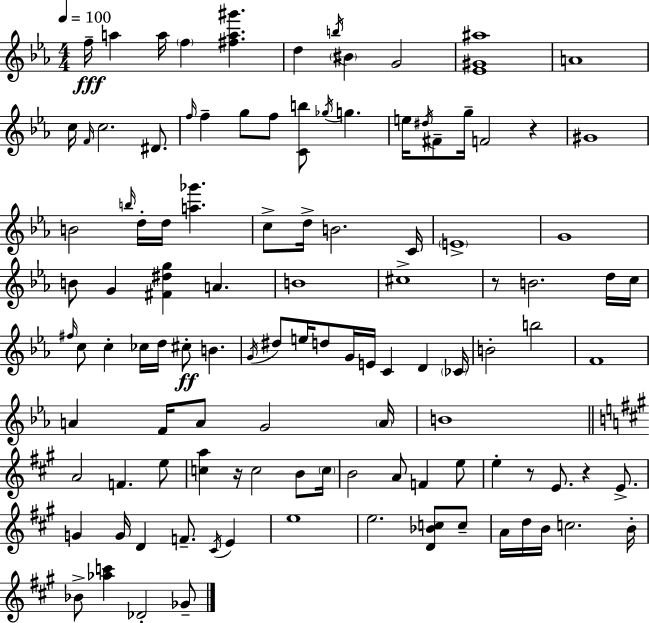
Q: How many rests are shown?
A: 5